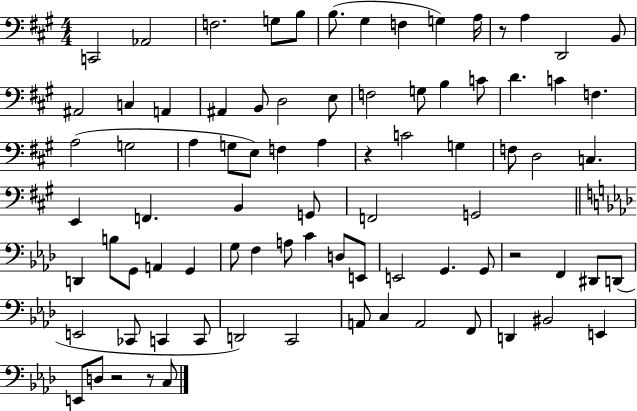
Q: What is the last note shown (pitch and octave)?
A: C3